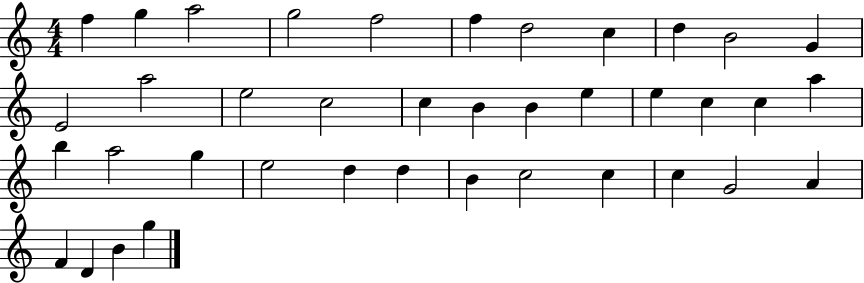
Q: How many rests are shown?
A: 0